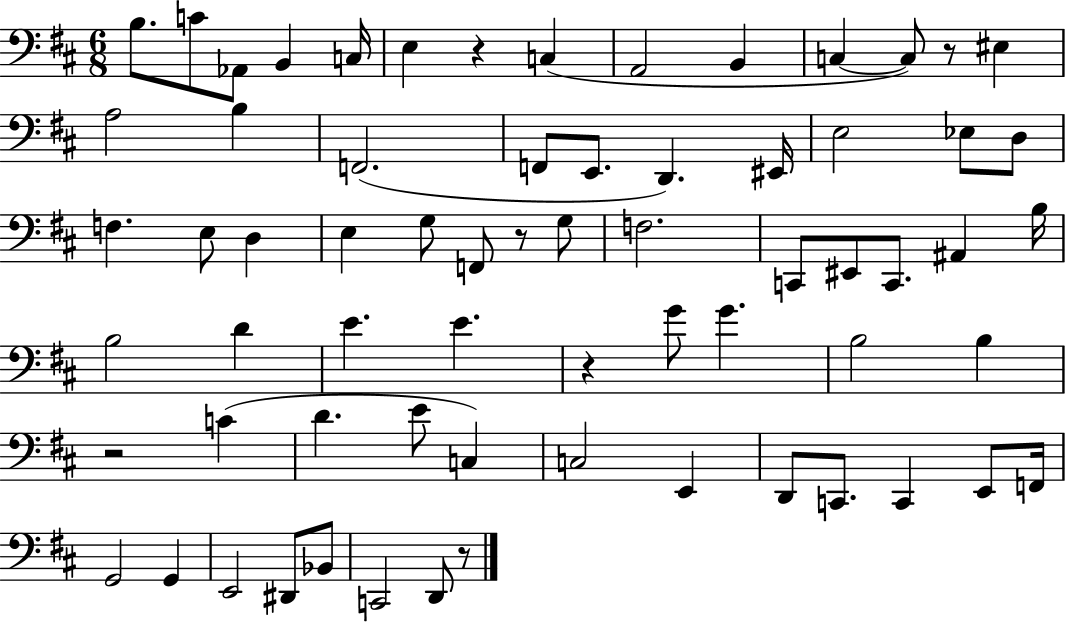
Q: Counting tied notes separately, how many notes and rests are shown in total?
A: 67